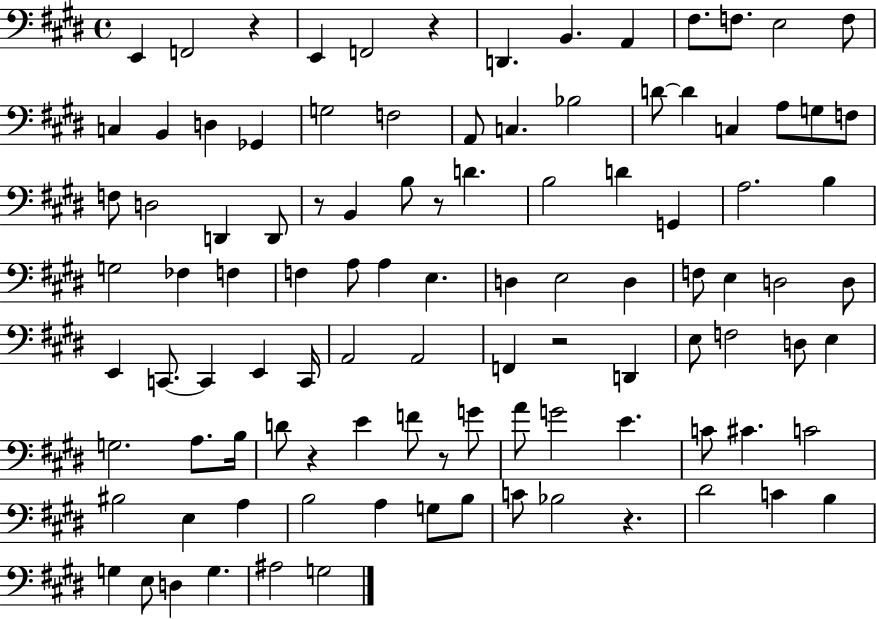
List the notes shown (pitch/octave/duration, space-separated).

E2/q F2/h R/q E2/q F2/h R/q D2/q. B2/q. A2/q F#3/e. F3/e. E3/h F3/e C3/q B2/q D3/q Gb2/q G3/h F3/h A2/e C3/q. Bb3/h D4/e D4/q C3/q A3/e G3/e F3/e F3/e D3/h D2/q D2/e R/e B2/q B3/e R/e D4/q. B3/h D4/q G2/q A3/h. B3/q G3/h Fb3/q F3/q F3/q A3/e A3/q E3/q. D3/q E3/h D3/q F3/e E3/q D3/h D3/e E2/q C2/e. C2/q E2/q C2/s A2/h A2/h F2/q R/h D2/q E3/e F3/h D3/e E3/q G3/h. A3/e. B3/s D4/e R/q E4/q F4/e R/e G4/e A4/e G4/h E4/q. C4/e C#4/q. C4/h B#3/h E3/q A3/q B3/h A3/q G3/e B3/e C4/e Bb3/h R/q. D#4/h C4/q B3/q G3/q E3/e D3/q G3/q. A#3/h G3/h